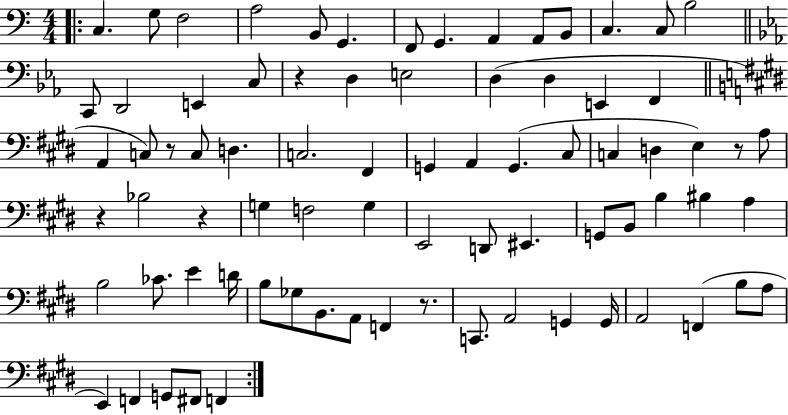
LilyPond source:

{
  \clef bass
  \numericTimeSignature
  \time 4/4
  \key c \major
  \repeat volta 2 { \bar ".|:" c4. g8 f2 | a2 b,8 g,4. | f,8 g,4. a,4 a,8 b,8 | c4. c8 b2 | \break \bar "||" \break \key ees \major c,8 d,2 e,4 c8 | r4 d4 e2 | d4( d4 e,4 f,4 | \bar "||" \break \key e \major a,4 c8) r8 c8 d4. | c2. fis,4 | g,4 a,4 g,4.( cis8 | c4 d4 e4) r8 a8 | \break r4 bes2 r4 | g4 f2 g4 | e,2 d,8 eis,4. | g,8 b,8 b4 bis4 a4 | \break b2 ces'8. e'4 d'16 | b8 ges8 b,8. a,8 f,4 r8. | c,8. a,2 g,4 g,16 | a,2 f,4( b8 a8 | \break e,4) f,4 g,8 fis,8 f,4 | }
}